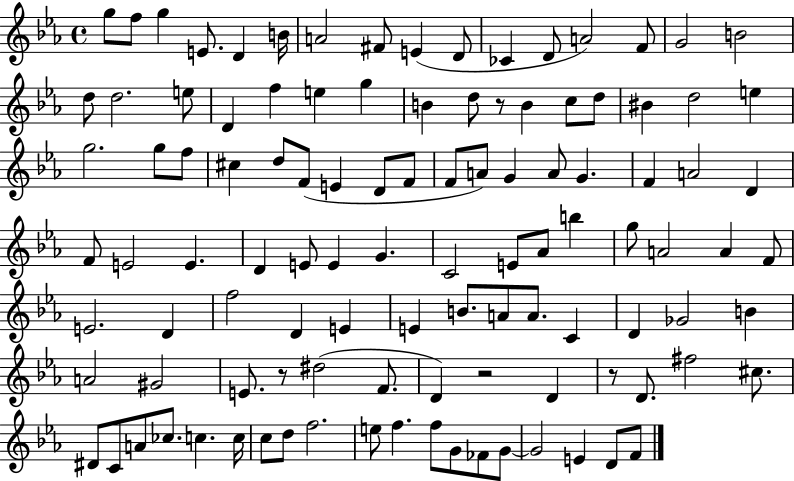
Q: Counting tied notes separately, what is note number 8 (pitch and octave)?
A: F#4